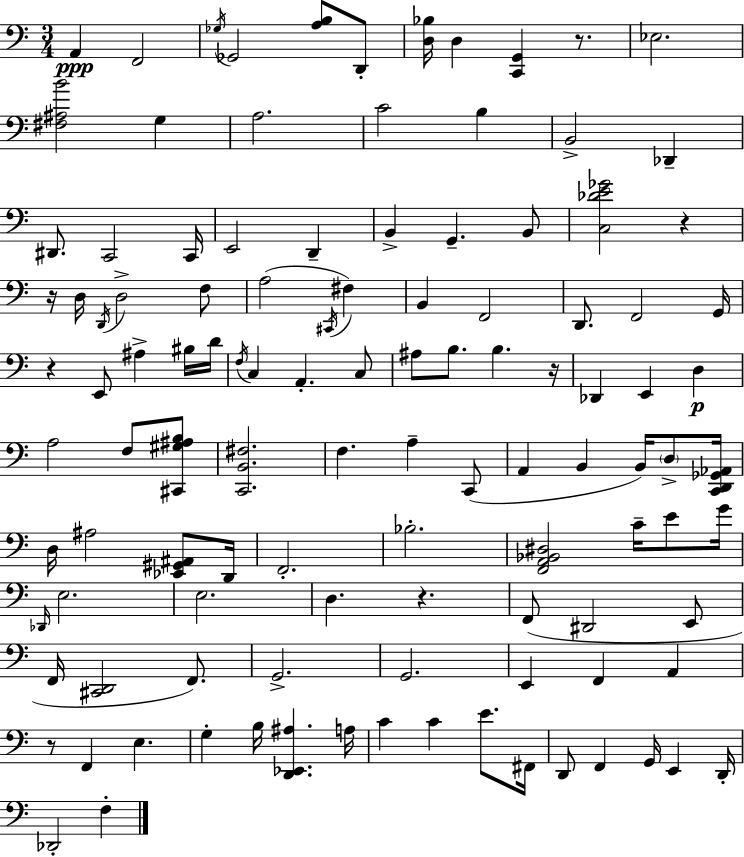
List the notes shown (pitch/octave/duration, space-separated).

A2/q F2/h {Gb3/s} Gb2/h [A3,B3]/e D2/e [D3,Bb3]/s D3/q [C2,G2]/q R/e. Eb3/h. [F#3,A#3,B4]/h G3/q A3/h. C4/h B3/q B2/h Db2/q D#2/e. C2/h C2/s E2/h D2/q B2/q G2/q. B2/e [C3,Db4,E4,Gb4]/h R/q R/s D3/s {D2/s} D3/h F3/e A3/h {C#2/s} F#3/q B2/q F2/h D2/e. F2/h G2/s R/q E2/e A#3/q B#3/s D4/s {F3/s} C3/q A2/q. C3/e A#3/e B3/e. B3/q. R/s Db2/q E2/q D3/q A3/h F3/e [C#2,G#3,A#3,B3]/e [C2,B2,F#3]/h. F3/q. A3/q C2/e A2/q B2/q B2/s D3/e [C2,D2,Gb2,Ab2]/s D3/s A#3/h [Eb2,G#2,A#2]/e D2/s F2/h. Bb3/h. [F2,A2,Bb2,D#3]/h C4/s E4/e G4/s {Db2/s} E3/h. E3/h. D3/q. R/q. F2/e D#2/h E2/e F2/s [C#2,D2]/h F2/e. G2/h. G2/h. E2/q F2/q A2/q R/e F2/q E3/q. G3/q B3/s [D2,Eb2,A#3]/q. A3/s C4/q C4/q E4/e. F#2/s D2/e F2/q G2/s E2/q D2/s Db2/h F3/q